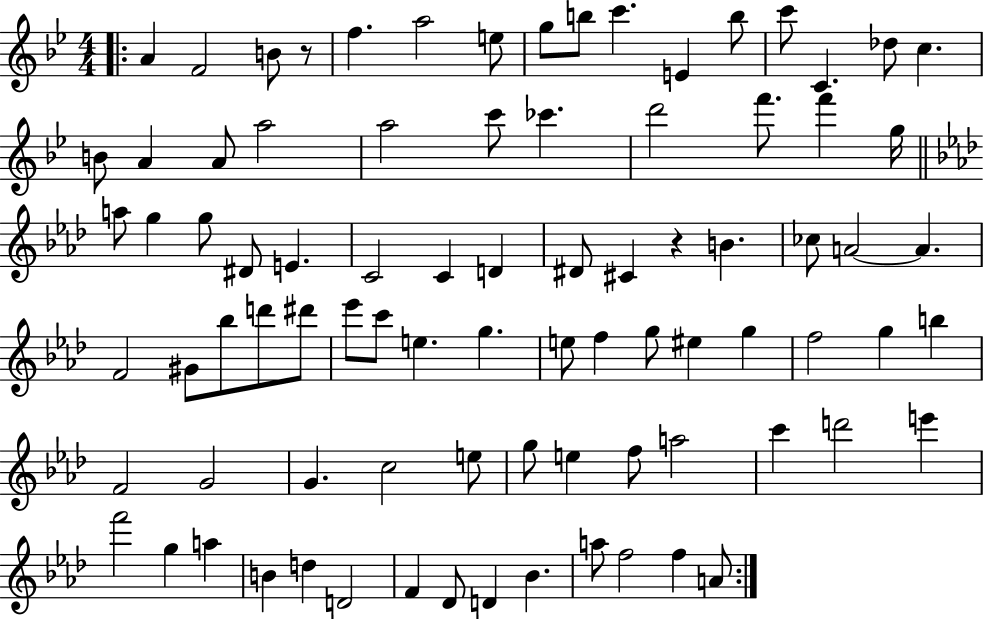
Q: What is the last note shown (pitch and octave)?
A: A4